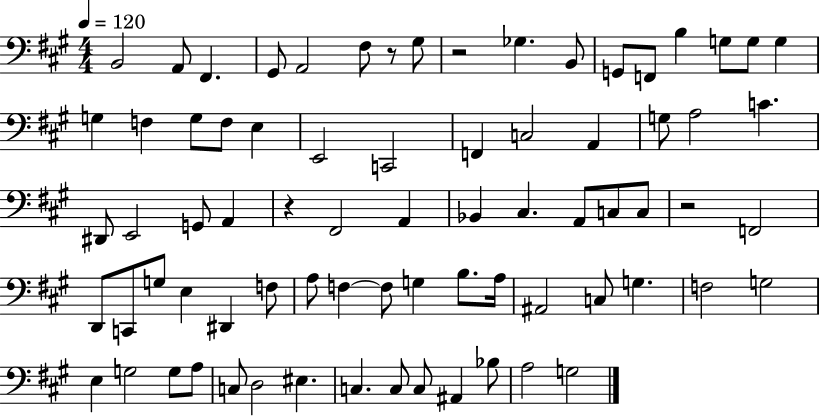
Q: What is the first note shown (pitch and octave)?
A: B2